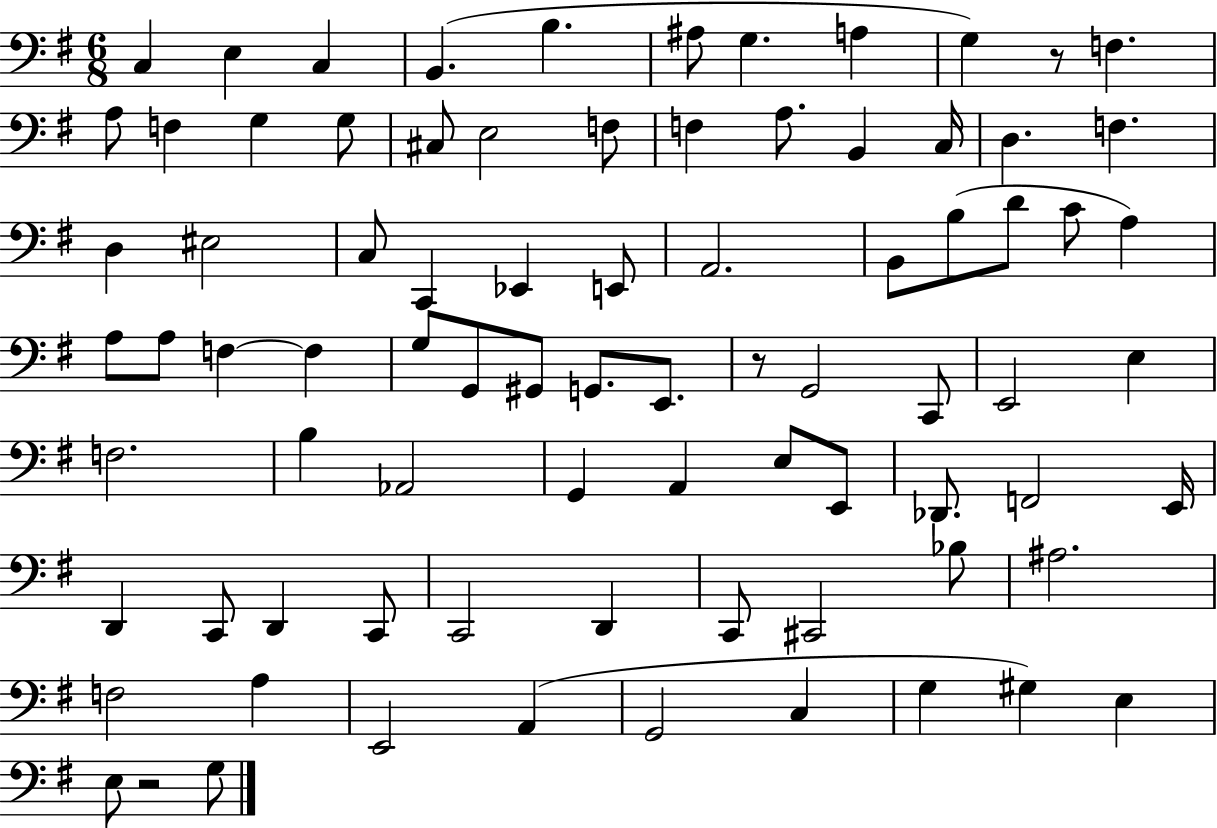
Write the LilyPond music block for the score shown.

{
  \clef bass
  \numericTimeSignature
  \time 6/8
  \key g \major
  c4 e4 c4 | b,4.( b4. | ais8 g4. a4 | g4) r8 f4. | \break a8 f4 g4 g8 | cis8 e2 f8 | f4 a8. b,4 c16 | d4. f4. | \break d4 eis2 | c8 c,4 ees,4 e,8 | a,2. | b,8 b8( d'8 c'8 a4) | \break a8 a8 f4~ f4 | g8 g,8 gis,8 g,8. e,8. | r8 g,2 c,8 | e,2 e4 | \break f2. | b4 aes,2 | g,4 a,4 e8 e,8 | des,8. f,2 e,16 | \break d,4 c,8 d,4 c,8 | c,2 d,4 | c,8 cis,2 bes8 | ais2. | \break f2 a4 | e,2 a,4( | g,2 c4 | g4 gis4) e4 | \break e8 r2 g8 | \bar "|."
}